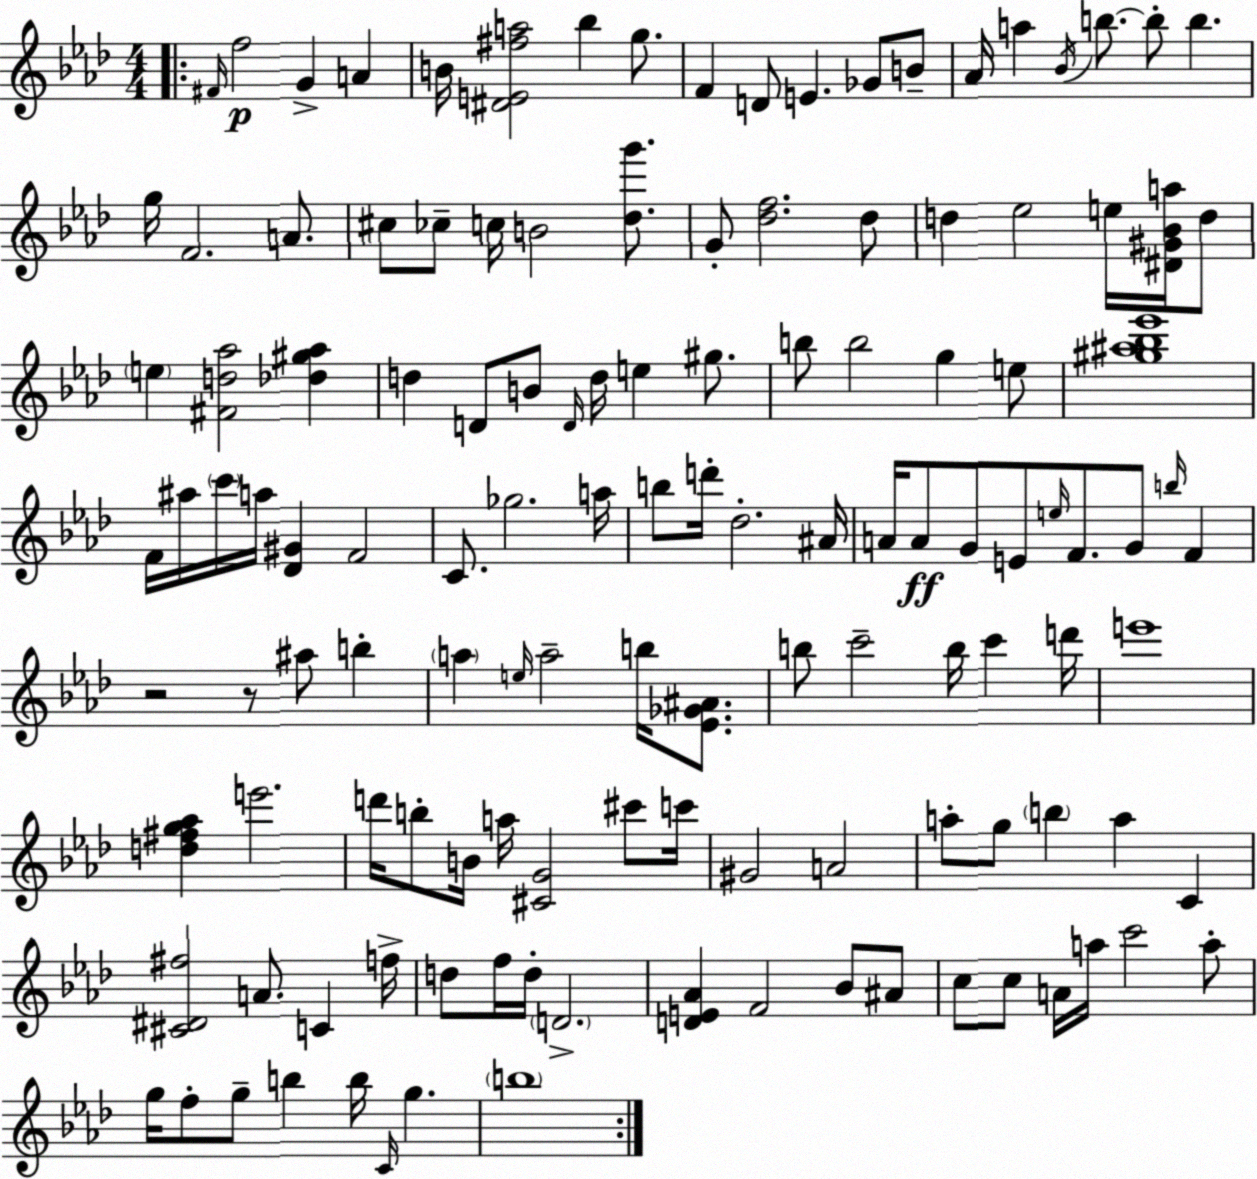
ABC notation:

X:1
T:
M:4/4
L:1/8
K:Ab
|: {^F/2} !p!=f4 !accent!G2 =A2 | =B/2 [^D=E^f=a]4 _b2 g3/2 | F2 =D =E3 _G !tenuto!=B | A/2 =a2 {/B/2} =b3/2- .=b =b3 |
g/2 F6 =A3/2 | ^c !tenuto!_c =c/2 =B4 [dg']3/2 | .G [df]6 d | =d2 e4 =e/2 [^D^GB=a]/2 =d |
=e2 [^F=da]4 [_d^ga]2 | =d2 =D =B {=D/2} =d/2 =e2 ^g3/2 | =b =b4 g2 =e | [^g^abe']8 |
F/2 ^a/2 c'/2 =a/2 [D^G]2 F4 | C3/2 _g6 =a/2 | =b .=d'/2 ._d6 ^A/2 | =A/2 !ff!=A G =E {=e/2} F3/2 G {=b/2} F2 |
z4 z ^a .=b2 | =a2 {=e/2} !tenuto!=a4 =b/2 [_E_G^A]3/2 | =b !tenuto!c'4 =b/2 c'2 =d'/2 | =e'8 |
[=d^fga]2 =e'6 | =d'/2 .=b =B/2 =a/2 [^CG]4 ^c' =c'/2 | ^G4 =A4 | .=a g =b2 =a2 C2 |
[^C^D^f]4 =A3/2 =C2 !accent!=f/2 | =d f/2 .=d/2 !accent!=D6 | [=D=EA]2 F4 B ^A | c c =A/2 =a/2 c'4 .=a |
g/2 .f !tenuto!g =b2 =b/2 {C/2} g3 | =b8 :|